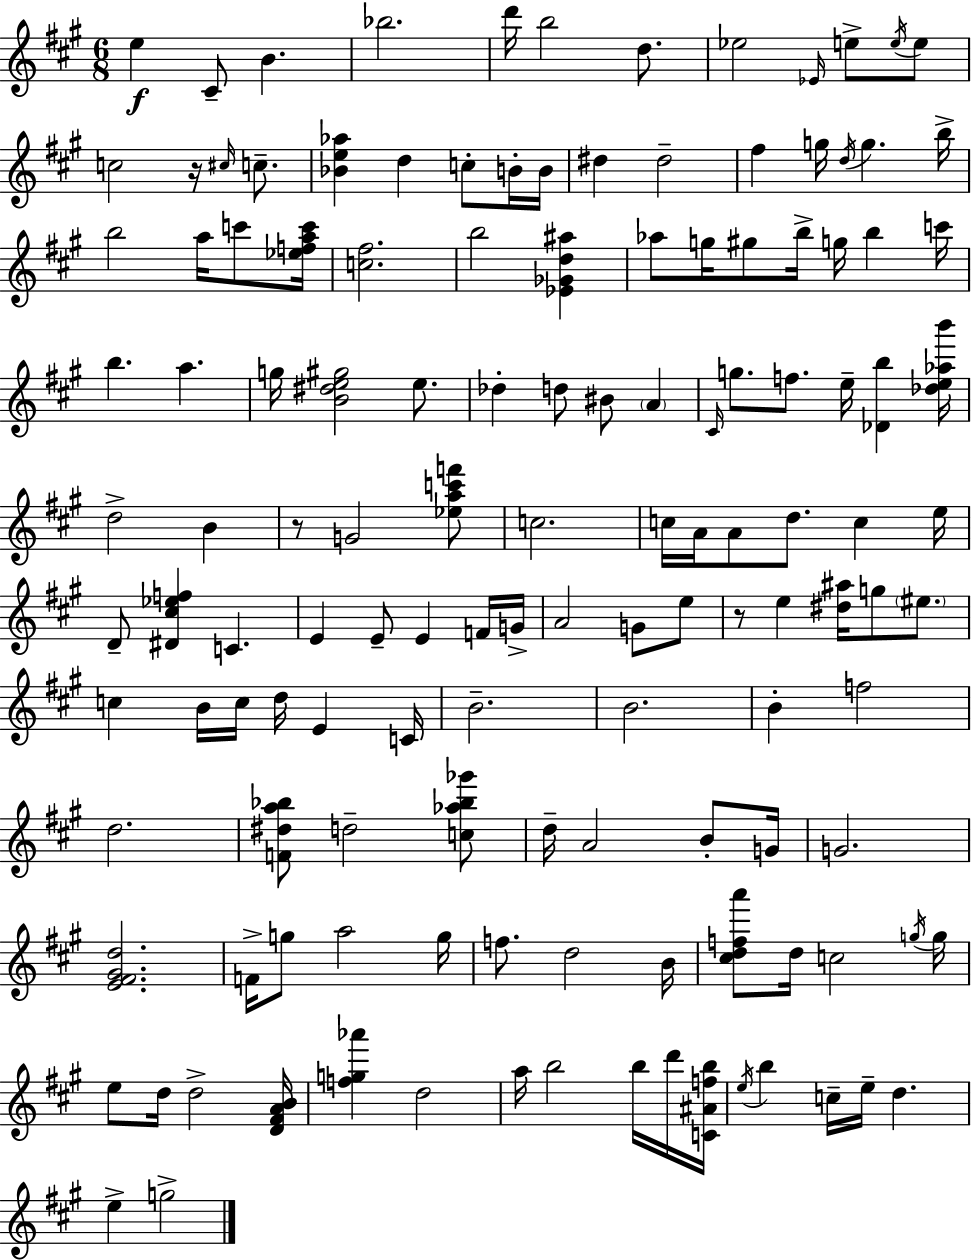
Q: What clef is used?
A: treble